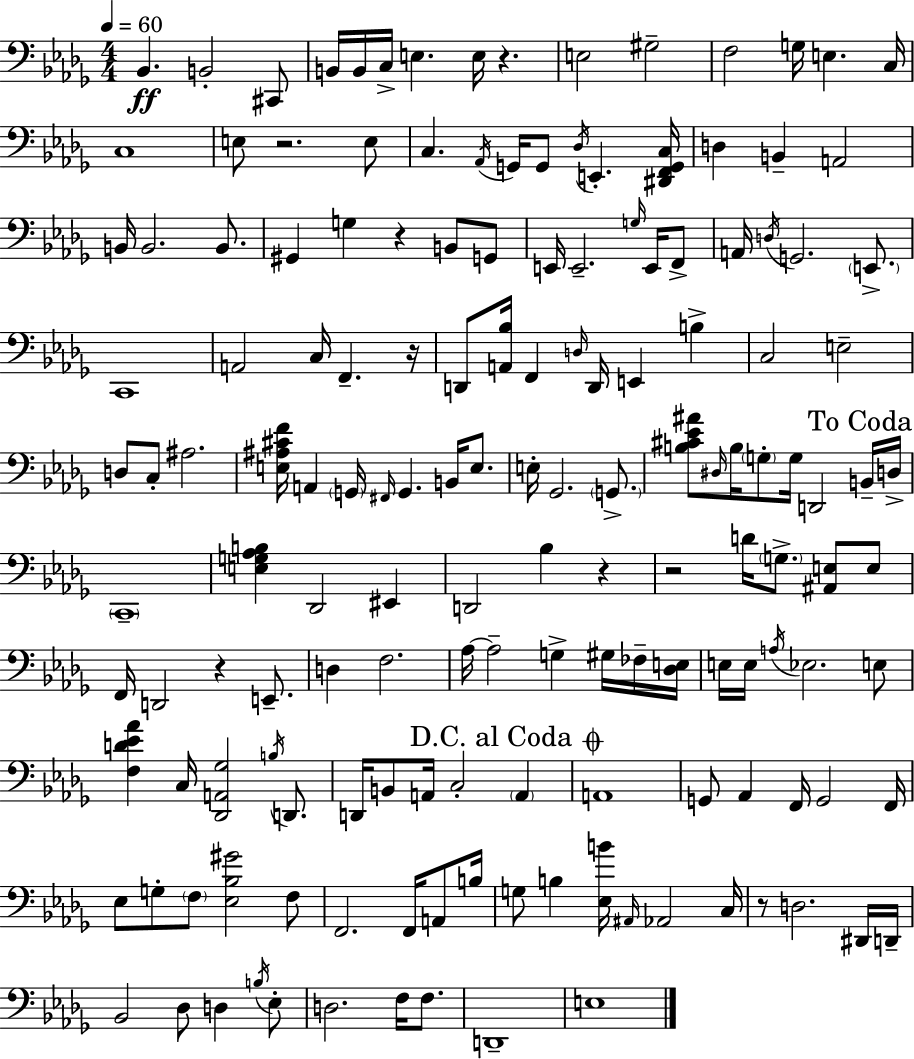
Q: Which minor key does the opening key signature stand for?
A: Bb minor